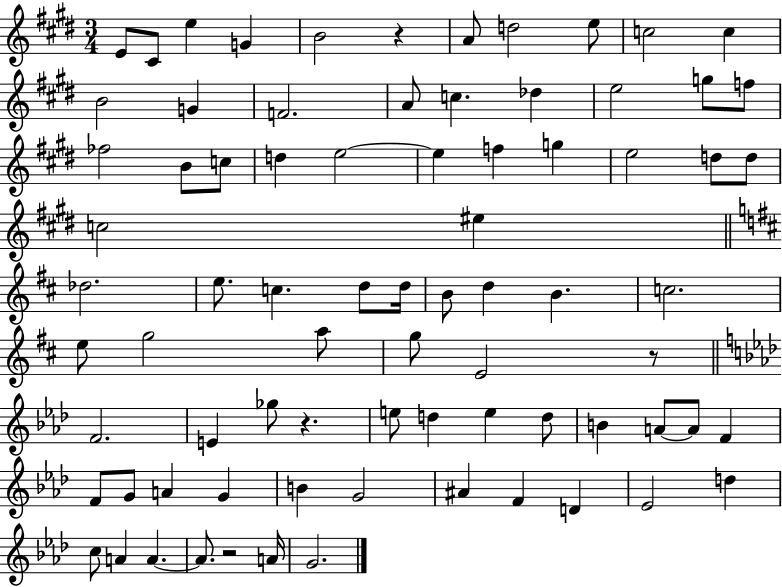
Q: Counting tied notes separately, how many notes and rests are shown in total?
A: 78